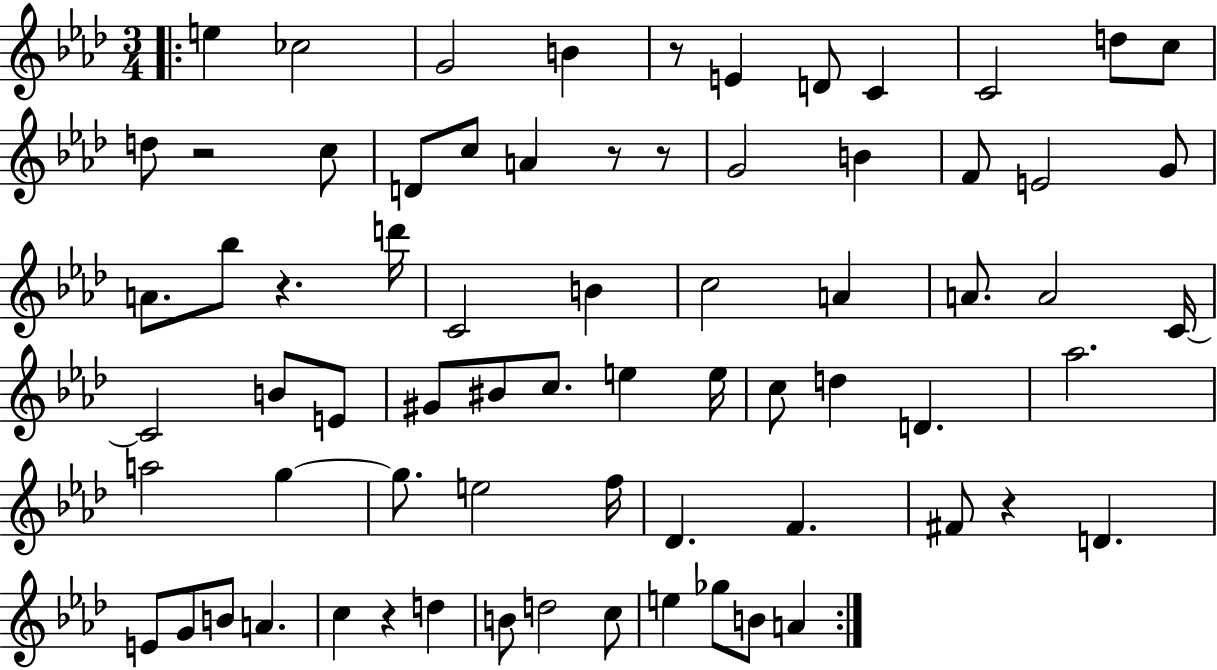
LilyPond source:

{
  \clef treble
  \numericTimeSignature
  \time 3/4
  \key aes \major
  \repeat volta 2 { \bar ".|:" e''4 ces''2 | g'2 b'4 | r8 e'4 d'8 c'4 | c'2 d''8 c''8 | \break d''8 r2 c''8 | d'8 c''8 a'4 r8 r8 | g'2 b'4 | f'8 e'2 g'8 | \break a'8. bes''8 r4. d'''16 | c'2 b'4 | c''2 a'4 | a'8. a'2 c'16~ | \break c'2 b'8 e'8 | gis'8 bis'8 c''8. e''4 e''16 | c''8 d''4 d'4. | aes''2. | \break a''2 g''4~ | g''8. e''2 f''16 | des'4. f'4. | fis'8 r4 d'4. | \break e'8 g'8 b'8 a'4. | c''4 r4 d''4 | b'8 d''2 c''8 | e''4 ges''8 b'8 a'4 | \break }
}